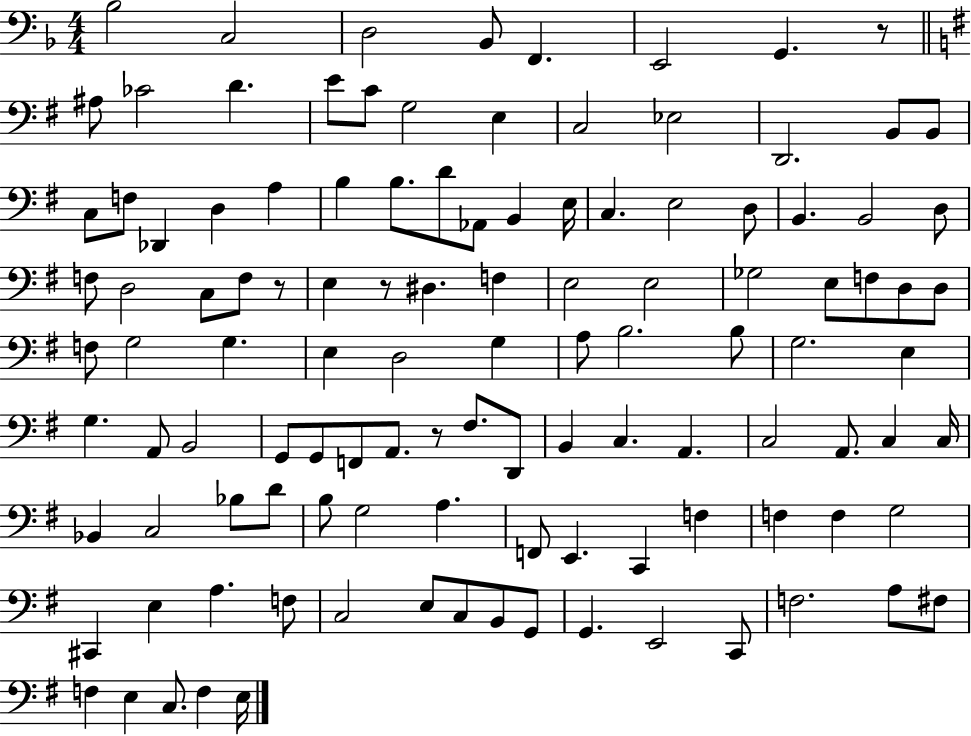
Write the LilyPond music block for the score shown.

{
  \clef bass
  \numericTimeSignature
  \time 4/4
  \key f \major
  bes2 c2 | d2 bes,8 f,4. | e,2 g,4. r8 | \bar "||" \break \key g \major ais8 ces'2 d'4. | e'8 c'8 g2 e4 | c2 ees2 | d,2. b,8 b,8 | \break c8 f8 des,4 d4 a4 | b4 b8. d'8 aes,8 b,4 e16 | c4. e2 d8 | b,4. b,2 d8 | \break f8 d2 c8 f8 r8 | e4 r8 dis4. f4 | e2 e2 | ges2 e8 f8 d8 d8 | \break f8 g2 g4. | e4 d2 g4 | a8 b2. b8 | g2. e4 | \break g4. a,8 b,2 | g,8 g,8 f,8 a,8. r8 fis8. d,8 | b,4 c4. a,4. | c2 a,8. c4 c16 | \break bes,4 c2 bes8 d'8 | b8 g2 a4. | f,8 e,4. c,4 f4 | f4 f4 g2 | \break cis,4 e4 a4. f8 | c2 e8 c8 b,8 g,8 | g,4. e,2 c,8 | f2. a8 fis8 | \break f4 e4 c8. f4 e16 | \bar "|."
}